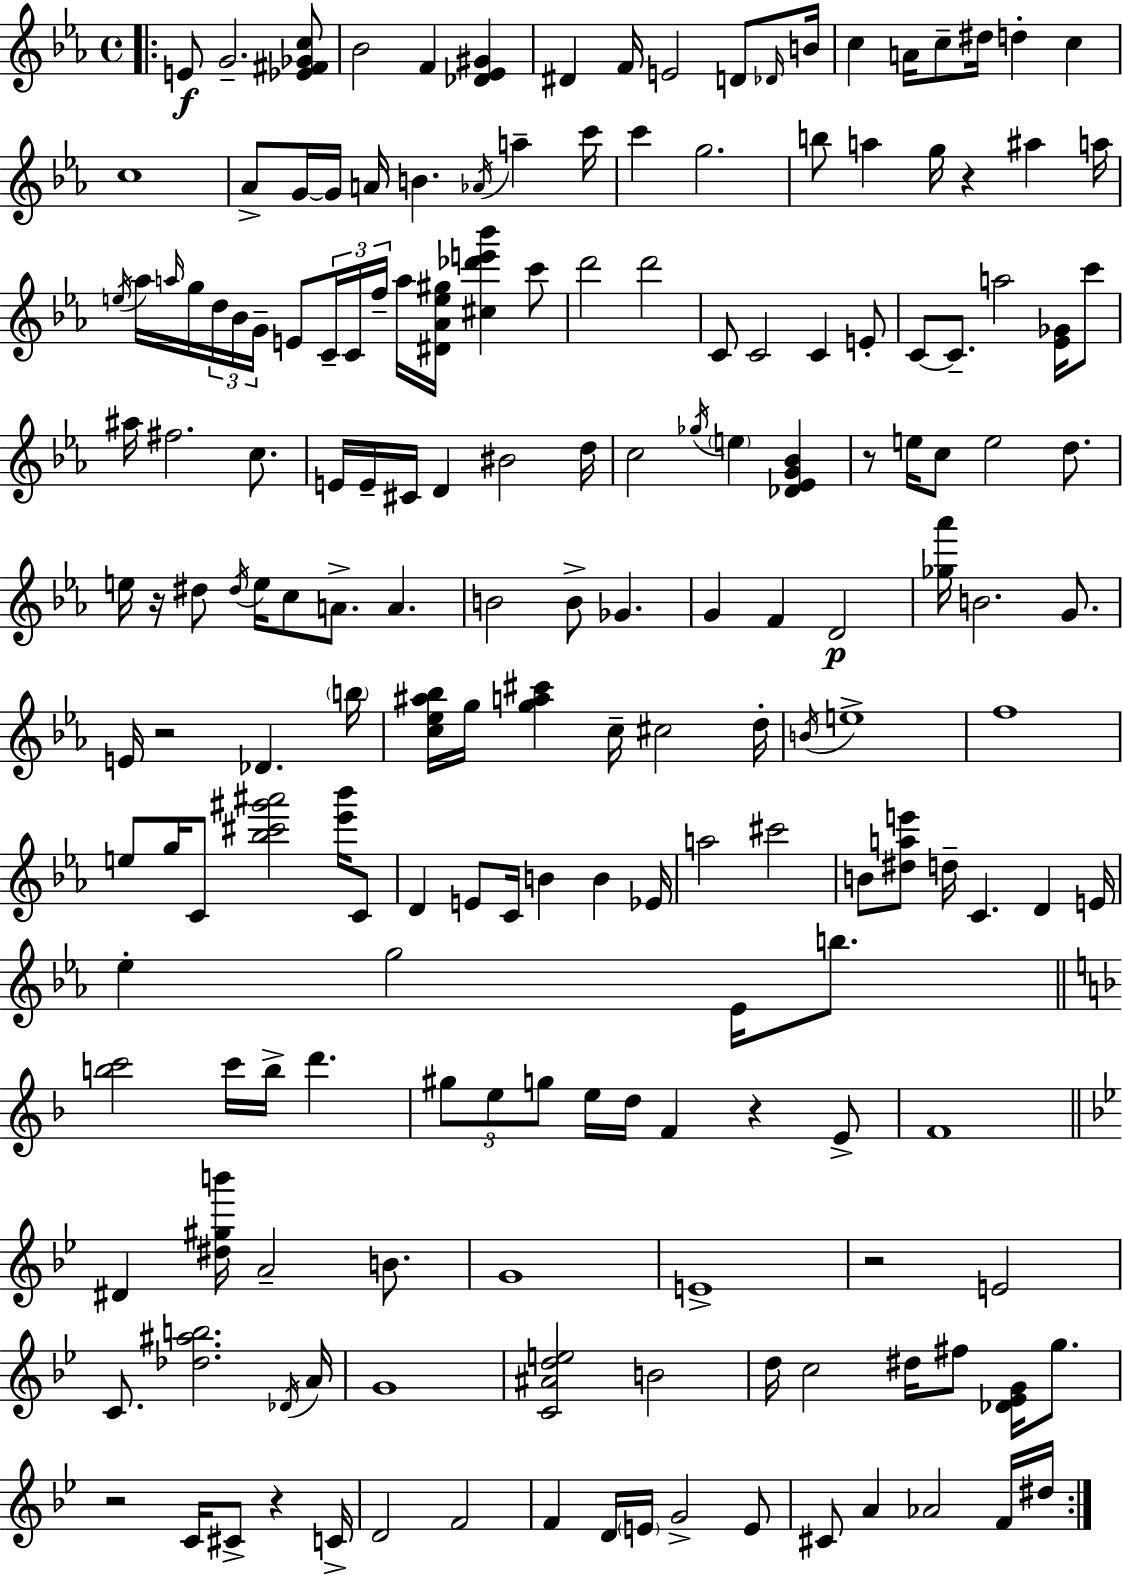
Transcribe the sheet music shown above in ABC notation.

X:1
T:
M:C
L:1/8
K:Eb
|: !f!=E !tenuto!G6 [_E^F_Gc] | B4 F2 [_DE^G]2 | ^D2 F/2 =E4 =D {_D/2} =B/2 | c2 =A/2 !tenuto!c ^d/2 .=d2 c2 |
c8 | !accent!A G/2- G/2 =A/2 =B3 {/_A/2} !tenuto!=a2 c'/2 | c'2 g6 | =b =a2 g/2 z2 ^a2 =a/2 |
{/=e/2} a/2 {=a/2} g/2 (3d/2 B/2 !tenuto!G/2 =E (3!tenuto!C/2 C/2 !tenuto!f/2 =a/2 [^D_A=e^g]/2 [^c_d'=e'b']2 =c' | d'4 d'4 | C C4 C2 .=E | C- !tenuto!C3/2 =a4 [E_G]/2 c' |
^a/2 ^f6 c3/2 | =E/2 !tenuto!=E/2 ^C/2 D2 ^B4 d/2 | c4 {/_g/2} =e2 [_D_E=GB]2 | z =e/2 c =e4 d3/2 |
=e/2 z/2 ^d {/^d/2} =e/2 c !accent!=A3/2 =A3 | =B4 !accent!=B _G3 | G2 F2 !p!D4 | [_ga']/2 =B6 =G3/2 |
=E/2 z4 _D3 =b/2 | [ce^ab]/2 g/2 [g=a^c']2 !tenuto!=c/2 ^c4 .d/2 | {/=B/2} !accent!=e8 | f8 |
=e g/2 C [b^c'^g'^a']4 [_e'b']/2 =C | D2 =E C/2 =B2 =B2 _E/2 | =a4 ^c'4 | =B [^d=a=e'] !tenuto!=d/2 C3 =D2 =E/2 |
.e2 g4 E/2 =b3/2 ||
K:Dm
[=bc']4 c'/2 !accent!=b/2 d'3 | (3^g e =g e/2 d/2 F2 z2 !accent!E | F8 ||
K:Bb
^D2 [^d^g=b']/2 !tenuto!A4 =B3/2 | G8 | !accent!=E8 | z4 =E4 |
C3/2 [_d^a=b]6 {/_D/2} =A/2 | G8 | [C^Ad=e]4 =B4 | d/2 c4 ^d/2 ^f [_DEG]/2 g3/2 |
z4 C/2 !accent!^C z2 !accent!=C/2 | D4 F4 | F2 D/2 =E/2 !accent!G4 =E | ^C A2 _A4 F/2 ^d/2 :|